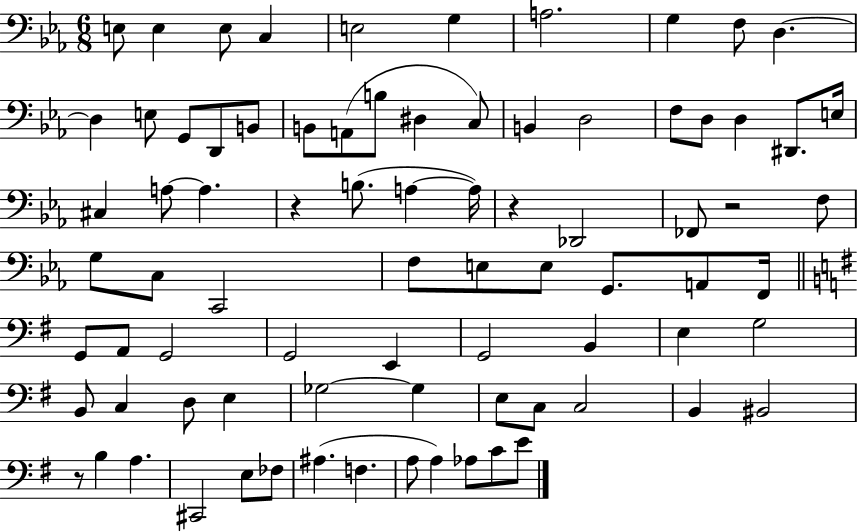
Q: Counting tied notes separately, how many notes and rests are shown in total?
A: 81